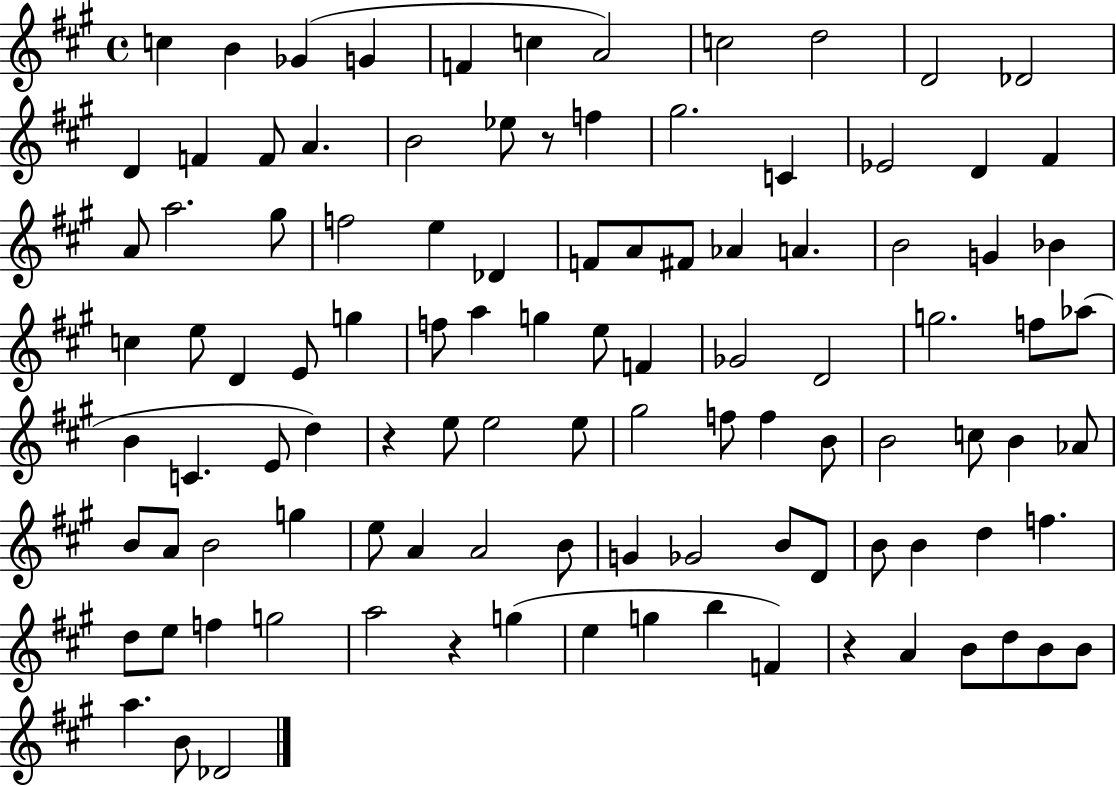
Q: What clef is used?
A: treble